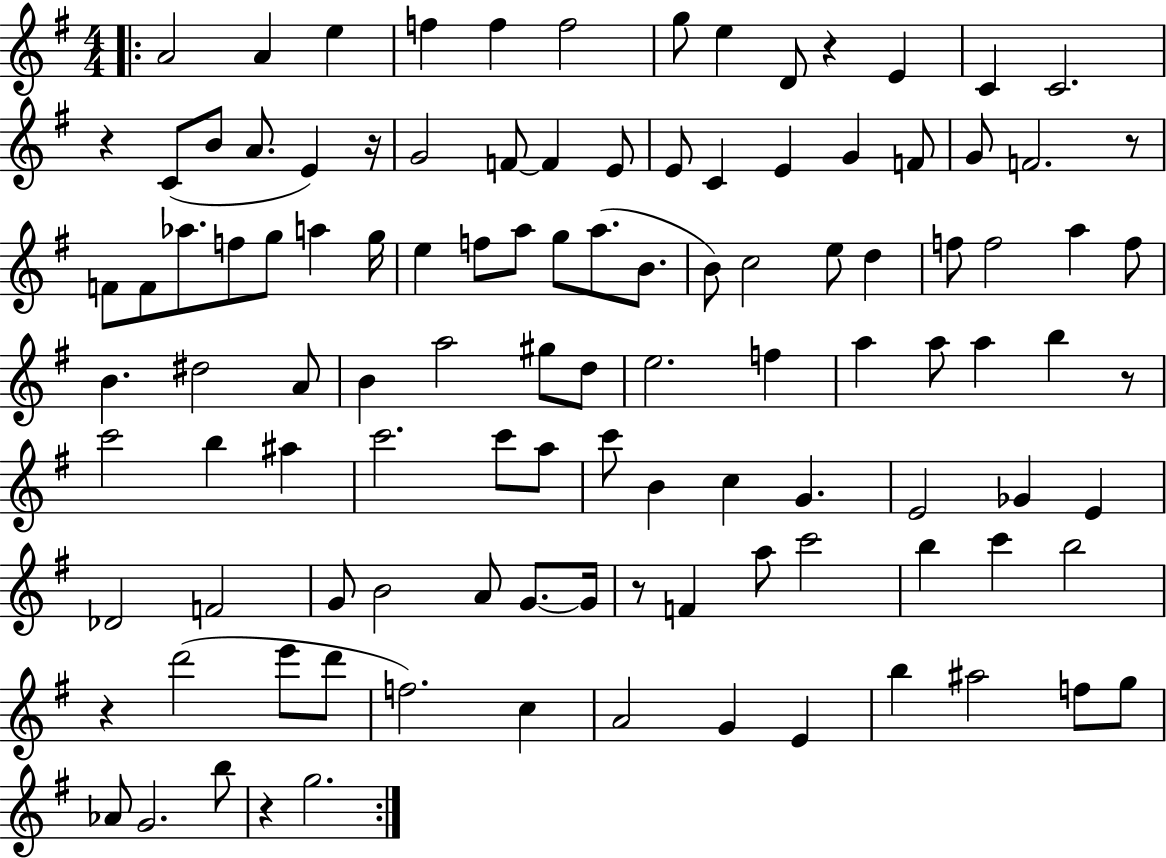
A4/h A4/q E5/q F5/q F5/q F5/h G5/e E5/q D4/e R/q E4/q C4/q C4/h. R/q C4/e B4/e A4/e. E4/q R/s G4/h F4/e F4/q E4/e E4/e C4/q E4/q G4/q F4/e G4/e F4/h. R/e F4/e F4/e Ab5/e. F5/e G5/e A5/q G5/s E5/q F5/e A5/e G5/e A5/e. B4/e. B4/e C5/h E5/e D5/q F5/e F5/h A5/q F5/e B4/q. D#5/h A4/e B4/q A5/h G#5/e D5/e E5/h. F5/q A5/q A5/e A5/q B5/q R/e C6/h B5/q A#5/q C6/h. C6/e A5/e C6/e B4/q C5/q G4/q. E4/h Gb4/q E4/q Db4/h F4/h G4/e B4/h A4/e G4/e. G4/s R/e F4/q A5/e C6/h B5/q C6/q B5/h R/q D6/h E6/e D6/e F5/h. C5/q A4/h G4/q E4/q B5/q A#5/h F5/e G5/e Ab4/e G4/h. B5/e R/q G5/h.